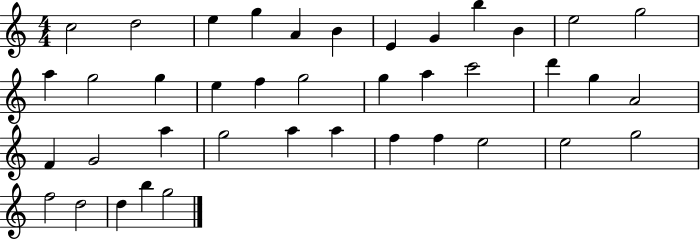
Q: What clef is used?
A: treble